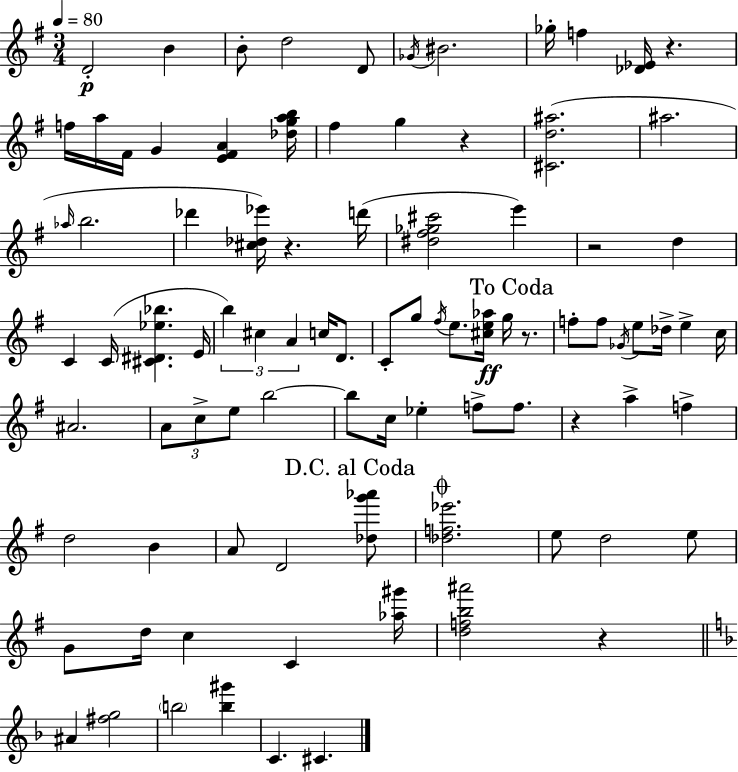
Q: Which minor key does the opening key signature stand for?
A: E minor